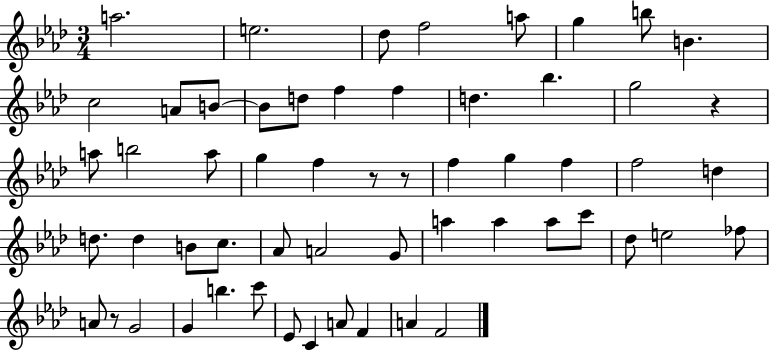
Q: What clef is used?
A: treble